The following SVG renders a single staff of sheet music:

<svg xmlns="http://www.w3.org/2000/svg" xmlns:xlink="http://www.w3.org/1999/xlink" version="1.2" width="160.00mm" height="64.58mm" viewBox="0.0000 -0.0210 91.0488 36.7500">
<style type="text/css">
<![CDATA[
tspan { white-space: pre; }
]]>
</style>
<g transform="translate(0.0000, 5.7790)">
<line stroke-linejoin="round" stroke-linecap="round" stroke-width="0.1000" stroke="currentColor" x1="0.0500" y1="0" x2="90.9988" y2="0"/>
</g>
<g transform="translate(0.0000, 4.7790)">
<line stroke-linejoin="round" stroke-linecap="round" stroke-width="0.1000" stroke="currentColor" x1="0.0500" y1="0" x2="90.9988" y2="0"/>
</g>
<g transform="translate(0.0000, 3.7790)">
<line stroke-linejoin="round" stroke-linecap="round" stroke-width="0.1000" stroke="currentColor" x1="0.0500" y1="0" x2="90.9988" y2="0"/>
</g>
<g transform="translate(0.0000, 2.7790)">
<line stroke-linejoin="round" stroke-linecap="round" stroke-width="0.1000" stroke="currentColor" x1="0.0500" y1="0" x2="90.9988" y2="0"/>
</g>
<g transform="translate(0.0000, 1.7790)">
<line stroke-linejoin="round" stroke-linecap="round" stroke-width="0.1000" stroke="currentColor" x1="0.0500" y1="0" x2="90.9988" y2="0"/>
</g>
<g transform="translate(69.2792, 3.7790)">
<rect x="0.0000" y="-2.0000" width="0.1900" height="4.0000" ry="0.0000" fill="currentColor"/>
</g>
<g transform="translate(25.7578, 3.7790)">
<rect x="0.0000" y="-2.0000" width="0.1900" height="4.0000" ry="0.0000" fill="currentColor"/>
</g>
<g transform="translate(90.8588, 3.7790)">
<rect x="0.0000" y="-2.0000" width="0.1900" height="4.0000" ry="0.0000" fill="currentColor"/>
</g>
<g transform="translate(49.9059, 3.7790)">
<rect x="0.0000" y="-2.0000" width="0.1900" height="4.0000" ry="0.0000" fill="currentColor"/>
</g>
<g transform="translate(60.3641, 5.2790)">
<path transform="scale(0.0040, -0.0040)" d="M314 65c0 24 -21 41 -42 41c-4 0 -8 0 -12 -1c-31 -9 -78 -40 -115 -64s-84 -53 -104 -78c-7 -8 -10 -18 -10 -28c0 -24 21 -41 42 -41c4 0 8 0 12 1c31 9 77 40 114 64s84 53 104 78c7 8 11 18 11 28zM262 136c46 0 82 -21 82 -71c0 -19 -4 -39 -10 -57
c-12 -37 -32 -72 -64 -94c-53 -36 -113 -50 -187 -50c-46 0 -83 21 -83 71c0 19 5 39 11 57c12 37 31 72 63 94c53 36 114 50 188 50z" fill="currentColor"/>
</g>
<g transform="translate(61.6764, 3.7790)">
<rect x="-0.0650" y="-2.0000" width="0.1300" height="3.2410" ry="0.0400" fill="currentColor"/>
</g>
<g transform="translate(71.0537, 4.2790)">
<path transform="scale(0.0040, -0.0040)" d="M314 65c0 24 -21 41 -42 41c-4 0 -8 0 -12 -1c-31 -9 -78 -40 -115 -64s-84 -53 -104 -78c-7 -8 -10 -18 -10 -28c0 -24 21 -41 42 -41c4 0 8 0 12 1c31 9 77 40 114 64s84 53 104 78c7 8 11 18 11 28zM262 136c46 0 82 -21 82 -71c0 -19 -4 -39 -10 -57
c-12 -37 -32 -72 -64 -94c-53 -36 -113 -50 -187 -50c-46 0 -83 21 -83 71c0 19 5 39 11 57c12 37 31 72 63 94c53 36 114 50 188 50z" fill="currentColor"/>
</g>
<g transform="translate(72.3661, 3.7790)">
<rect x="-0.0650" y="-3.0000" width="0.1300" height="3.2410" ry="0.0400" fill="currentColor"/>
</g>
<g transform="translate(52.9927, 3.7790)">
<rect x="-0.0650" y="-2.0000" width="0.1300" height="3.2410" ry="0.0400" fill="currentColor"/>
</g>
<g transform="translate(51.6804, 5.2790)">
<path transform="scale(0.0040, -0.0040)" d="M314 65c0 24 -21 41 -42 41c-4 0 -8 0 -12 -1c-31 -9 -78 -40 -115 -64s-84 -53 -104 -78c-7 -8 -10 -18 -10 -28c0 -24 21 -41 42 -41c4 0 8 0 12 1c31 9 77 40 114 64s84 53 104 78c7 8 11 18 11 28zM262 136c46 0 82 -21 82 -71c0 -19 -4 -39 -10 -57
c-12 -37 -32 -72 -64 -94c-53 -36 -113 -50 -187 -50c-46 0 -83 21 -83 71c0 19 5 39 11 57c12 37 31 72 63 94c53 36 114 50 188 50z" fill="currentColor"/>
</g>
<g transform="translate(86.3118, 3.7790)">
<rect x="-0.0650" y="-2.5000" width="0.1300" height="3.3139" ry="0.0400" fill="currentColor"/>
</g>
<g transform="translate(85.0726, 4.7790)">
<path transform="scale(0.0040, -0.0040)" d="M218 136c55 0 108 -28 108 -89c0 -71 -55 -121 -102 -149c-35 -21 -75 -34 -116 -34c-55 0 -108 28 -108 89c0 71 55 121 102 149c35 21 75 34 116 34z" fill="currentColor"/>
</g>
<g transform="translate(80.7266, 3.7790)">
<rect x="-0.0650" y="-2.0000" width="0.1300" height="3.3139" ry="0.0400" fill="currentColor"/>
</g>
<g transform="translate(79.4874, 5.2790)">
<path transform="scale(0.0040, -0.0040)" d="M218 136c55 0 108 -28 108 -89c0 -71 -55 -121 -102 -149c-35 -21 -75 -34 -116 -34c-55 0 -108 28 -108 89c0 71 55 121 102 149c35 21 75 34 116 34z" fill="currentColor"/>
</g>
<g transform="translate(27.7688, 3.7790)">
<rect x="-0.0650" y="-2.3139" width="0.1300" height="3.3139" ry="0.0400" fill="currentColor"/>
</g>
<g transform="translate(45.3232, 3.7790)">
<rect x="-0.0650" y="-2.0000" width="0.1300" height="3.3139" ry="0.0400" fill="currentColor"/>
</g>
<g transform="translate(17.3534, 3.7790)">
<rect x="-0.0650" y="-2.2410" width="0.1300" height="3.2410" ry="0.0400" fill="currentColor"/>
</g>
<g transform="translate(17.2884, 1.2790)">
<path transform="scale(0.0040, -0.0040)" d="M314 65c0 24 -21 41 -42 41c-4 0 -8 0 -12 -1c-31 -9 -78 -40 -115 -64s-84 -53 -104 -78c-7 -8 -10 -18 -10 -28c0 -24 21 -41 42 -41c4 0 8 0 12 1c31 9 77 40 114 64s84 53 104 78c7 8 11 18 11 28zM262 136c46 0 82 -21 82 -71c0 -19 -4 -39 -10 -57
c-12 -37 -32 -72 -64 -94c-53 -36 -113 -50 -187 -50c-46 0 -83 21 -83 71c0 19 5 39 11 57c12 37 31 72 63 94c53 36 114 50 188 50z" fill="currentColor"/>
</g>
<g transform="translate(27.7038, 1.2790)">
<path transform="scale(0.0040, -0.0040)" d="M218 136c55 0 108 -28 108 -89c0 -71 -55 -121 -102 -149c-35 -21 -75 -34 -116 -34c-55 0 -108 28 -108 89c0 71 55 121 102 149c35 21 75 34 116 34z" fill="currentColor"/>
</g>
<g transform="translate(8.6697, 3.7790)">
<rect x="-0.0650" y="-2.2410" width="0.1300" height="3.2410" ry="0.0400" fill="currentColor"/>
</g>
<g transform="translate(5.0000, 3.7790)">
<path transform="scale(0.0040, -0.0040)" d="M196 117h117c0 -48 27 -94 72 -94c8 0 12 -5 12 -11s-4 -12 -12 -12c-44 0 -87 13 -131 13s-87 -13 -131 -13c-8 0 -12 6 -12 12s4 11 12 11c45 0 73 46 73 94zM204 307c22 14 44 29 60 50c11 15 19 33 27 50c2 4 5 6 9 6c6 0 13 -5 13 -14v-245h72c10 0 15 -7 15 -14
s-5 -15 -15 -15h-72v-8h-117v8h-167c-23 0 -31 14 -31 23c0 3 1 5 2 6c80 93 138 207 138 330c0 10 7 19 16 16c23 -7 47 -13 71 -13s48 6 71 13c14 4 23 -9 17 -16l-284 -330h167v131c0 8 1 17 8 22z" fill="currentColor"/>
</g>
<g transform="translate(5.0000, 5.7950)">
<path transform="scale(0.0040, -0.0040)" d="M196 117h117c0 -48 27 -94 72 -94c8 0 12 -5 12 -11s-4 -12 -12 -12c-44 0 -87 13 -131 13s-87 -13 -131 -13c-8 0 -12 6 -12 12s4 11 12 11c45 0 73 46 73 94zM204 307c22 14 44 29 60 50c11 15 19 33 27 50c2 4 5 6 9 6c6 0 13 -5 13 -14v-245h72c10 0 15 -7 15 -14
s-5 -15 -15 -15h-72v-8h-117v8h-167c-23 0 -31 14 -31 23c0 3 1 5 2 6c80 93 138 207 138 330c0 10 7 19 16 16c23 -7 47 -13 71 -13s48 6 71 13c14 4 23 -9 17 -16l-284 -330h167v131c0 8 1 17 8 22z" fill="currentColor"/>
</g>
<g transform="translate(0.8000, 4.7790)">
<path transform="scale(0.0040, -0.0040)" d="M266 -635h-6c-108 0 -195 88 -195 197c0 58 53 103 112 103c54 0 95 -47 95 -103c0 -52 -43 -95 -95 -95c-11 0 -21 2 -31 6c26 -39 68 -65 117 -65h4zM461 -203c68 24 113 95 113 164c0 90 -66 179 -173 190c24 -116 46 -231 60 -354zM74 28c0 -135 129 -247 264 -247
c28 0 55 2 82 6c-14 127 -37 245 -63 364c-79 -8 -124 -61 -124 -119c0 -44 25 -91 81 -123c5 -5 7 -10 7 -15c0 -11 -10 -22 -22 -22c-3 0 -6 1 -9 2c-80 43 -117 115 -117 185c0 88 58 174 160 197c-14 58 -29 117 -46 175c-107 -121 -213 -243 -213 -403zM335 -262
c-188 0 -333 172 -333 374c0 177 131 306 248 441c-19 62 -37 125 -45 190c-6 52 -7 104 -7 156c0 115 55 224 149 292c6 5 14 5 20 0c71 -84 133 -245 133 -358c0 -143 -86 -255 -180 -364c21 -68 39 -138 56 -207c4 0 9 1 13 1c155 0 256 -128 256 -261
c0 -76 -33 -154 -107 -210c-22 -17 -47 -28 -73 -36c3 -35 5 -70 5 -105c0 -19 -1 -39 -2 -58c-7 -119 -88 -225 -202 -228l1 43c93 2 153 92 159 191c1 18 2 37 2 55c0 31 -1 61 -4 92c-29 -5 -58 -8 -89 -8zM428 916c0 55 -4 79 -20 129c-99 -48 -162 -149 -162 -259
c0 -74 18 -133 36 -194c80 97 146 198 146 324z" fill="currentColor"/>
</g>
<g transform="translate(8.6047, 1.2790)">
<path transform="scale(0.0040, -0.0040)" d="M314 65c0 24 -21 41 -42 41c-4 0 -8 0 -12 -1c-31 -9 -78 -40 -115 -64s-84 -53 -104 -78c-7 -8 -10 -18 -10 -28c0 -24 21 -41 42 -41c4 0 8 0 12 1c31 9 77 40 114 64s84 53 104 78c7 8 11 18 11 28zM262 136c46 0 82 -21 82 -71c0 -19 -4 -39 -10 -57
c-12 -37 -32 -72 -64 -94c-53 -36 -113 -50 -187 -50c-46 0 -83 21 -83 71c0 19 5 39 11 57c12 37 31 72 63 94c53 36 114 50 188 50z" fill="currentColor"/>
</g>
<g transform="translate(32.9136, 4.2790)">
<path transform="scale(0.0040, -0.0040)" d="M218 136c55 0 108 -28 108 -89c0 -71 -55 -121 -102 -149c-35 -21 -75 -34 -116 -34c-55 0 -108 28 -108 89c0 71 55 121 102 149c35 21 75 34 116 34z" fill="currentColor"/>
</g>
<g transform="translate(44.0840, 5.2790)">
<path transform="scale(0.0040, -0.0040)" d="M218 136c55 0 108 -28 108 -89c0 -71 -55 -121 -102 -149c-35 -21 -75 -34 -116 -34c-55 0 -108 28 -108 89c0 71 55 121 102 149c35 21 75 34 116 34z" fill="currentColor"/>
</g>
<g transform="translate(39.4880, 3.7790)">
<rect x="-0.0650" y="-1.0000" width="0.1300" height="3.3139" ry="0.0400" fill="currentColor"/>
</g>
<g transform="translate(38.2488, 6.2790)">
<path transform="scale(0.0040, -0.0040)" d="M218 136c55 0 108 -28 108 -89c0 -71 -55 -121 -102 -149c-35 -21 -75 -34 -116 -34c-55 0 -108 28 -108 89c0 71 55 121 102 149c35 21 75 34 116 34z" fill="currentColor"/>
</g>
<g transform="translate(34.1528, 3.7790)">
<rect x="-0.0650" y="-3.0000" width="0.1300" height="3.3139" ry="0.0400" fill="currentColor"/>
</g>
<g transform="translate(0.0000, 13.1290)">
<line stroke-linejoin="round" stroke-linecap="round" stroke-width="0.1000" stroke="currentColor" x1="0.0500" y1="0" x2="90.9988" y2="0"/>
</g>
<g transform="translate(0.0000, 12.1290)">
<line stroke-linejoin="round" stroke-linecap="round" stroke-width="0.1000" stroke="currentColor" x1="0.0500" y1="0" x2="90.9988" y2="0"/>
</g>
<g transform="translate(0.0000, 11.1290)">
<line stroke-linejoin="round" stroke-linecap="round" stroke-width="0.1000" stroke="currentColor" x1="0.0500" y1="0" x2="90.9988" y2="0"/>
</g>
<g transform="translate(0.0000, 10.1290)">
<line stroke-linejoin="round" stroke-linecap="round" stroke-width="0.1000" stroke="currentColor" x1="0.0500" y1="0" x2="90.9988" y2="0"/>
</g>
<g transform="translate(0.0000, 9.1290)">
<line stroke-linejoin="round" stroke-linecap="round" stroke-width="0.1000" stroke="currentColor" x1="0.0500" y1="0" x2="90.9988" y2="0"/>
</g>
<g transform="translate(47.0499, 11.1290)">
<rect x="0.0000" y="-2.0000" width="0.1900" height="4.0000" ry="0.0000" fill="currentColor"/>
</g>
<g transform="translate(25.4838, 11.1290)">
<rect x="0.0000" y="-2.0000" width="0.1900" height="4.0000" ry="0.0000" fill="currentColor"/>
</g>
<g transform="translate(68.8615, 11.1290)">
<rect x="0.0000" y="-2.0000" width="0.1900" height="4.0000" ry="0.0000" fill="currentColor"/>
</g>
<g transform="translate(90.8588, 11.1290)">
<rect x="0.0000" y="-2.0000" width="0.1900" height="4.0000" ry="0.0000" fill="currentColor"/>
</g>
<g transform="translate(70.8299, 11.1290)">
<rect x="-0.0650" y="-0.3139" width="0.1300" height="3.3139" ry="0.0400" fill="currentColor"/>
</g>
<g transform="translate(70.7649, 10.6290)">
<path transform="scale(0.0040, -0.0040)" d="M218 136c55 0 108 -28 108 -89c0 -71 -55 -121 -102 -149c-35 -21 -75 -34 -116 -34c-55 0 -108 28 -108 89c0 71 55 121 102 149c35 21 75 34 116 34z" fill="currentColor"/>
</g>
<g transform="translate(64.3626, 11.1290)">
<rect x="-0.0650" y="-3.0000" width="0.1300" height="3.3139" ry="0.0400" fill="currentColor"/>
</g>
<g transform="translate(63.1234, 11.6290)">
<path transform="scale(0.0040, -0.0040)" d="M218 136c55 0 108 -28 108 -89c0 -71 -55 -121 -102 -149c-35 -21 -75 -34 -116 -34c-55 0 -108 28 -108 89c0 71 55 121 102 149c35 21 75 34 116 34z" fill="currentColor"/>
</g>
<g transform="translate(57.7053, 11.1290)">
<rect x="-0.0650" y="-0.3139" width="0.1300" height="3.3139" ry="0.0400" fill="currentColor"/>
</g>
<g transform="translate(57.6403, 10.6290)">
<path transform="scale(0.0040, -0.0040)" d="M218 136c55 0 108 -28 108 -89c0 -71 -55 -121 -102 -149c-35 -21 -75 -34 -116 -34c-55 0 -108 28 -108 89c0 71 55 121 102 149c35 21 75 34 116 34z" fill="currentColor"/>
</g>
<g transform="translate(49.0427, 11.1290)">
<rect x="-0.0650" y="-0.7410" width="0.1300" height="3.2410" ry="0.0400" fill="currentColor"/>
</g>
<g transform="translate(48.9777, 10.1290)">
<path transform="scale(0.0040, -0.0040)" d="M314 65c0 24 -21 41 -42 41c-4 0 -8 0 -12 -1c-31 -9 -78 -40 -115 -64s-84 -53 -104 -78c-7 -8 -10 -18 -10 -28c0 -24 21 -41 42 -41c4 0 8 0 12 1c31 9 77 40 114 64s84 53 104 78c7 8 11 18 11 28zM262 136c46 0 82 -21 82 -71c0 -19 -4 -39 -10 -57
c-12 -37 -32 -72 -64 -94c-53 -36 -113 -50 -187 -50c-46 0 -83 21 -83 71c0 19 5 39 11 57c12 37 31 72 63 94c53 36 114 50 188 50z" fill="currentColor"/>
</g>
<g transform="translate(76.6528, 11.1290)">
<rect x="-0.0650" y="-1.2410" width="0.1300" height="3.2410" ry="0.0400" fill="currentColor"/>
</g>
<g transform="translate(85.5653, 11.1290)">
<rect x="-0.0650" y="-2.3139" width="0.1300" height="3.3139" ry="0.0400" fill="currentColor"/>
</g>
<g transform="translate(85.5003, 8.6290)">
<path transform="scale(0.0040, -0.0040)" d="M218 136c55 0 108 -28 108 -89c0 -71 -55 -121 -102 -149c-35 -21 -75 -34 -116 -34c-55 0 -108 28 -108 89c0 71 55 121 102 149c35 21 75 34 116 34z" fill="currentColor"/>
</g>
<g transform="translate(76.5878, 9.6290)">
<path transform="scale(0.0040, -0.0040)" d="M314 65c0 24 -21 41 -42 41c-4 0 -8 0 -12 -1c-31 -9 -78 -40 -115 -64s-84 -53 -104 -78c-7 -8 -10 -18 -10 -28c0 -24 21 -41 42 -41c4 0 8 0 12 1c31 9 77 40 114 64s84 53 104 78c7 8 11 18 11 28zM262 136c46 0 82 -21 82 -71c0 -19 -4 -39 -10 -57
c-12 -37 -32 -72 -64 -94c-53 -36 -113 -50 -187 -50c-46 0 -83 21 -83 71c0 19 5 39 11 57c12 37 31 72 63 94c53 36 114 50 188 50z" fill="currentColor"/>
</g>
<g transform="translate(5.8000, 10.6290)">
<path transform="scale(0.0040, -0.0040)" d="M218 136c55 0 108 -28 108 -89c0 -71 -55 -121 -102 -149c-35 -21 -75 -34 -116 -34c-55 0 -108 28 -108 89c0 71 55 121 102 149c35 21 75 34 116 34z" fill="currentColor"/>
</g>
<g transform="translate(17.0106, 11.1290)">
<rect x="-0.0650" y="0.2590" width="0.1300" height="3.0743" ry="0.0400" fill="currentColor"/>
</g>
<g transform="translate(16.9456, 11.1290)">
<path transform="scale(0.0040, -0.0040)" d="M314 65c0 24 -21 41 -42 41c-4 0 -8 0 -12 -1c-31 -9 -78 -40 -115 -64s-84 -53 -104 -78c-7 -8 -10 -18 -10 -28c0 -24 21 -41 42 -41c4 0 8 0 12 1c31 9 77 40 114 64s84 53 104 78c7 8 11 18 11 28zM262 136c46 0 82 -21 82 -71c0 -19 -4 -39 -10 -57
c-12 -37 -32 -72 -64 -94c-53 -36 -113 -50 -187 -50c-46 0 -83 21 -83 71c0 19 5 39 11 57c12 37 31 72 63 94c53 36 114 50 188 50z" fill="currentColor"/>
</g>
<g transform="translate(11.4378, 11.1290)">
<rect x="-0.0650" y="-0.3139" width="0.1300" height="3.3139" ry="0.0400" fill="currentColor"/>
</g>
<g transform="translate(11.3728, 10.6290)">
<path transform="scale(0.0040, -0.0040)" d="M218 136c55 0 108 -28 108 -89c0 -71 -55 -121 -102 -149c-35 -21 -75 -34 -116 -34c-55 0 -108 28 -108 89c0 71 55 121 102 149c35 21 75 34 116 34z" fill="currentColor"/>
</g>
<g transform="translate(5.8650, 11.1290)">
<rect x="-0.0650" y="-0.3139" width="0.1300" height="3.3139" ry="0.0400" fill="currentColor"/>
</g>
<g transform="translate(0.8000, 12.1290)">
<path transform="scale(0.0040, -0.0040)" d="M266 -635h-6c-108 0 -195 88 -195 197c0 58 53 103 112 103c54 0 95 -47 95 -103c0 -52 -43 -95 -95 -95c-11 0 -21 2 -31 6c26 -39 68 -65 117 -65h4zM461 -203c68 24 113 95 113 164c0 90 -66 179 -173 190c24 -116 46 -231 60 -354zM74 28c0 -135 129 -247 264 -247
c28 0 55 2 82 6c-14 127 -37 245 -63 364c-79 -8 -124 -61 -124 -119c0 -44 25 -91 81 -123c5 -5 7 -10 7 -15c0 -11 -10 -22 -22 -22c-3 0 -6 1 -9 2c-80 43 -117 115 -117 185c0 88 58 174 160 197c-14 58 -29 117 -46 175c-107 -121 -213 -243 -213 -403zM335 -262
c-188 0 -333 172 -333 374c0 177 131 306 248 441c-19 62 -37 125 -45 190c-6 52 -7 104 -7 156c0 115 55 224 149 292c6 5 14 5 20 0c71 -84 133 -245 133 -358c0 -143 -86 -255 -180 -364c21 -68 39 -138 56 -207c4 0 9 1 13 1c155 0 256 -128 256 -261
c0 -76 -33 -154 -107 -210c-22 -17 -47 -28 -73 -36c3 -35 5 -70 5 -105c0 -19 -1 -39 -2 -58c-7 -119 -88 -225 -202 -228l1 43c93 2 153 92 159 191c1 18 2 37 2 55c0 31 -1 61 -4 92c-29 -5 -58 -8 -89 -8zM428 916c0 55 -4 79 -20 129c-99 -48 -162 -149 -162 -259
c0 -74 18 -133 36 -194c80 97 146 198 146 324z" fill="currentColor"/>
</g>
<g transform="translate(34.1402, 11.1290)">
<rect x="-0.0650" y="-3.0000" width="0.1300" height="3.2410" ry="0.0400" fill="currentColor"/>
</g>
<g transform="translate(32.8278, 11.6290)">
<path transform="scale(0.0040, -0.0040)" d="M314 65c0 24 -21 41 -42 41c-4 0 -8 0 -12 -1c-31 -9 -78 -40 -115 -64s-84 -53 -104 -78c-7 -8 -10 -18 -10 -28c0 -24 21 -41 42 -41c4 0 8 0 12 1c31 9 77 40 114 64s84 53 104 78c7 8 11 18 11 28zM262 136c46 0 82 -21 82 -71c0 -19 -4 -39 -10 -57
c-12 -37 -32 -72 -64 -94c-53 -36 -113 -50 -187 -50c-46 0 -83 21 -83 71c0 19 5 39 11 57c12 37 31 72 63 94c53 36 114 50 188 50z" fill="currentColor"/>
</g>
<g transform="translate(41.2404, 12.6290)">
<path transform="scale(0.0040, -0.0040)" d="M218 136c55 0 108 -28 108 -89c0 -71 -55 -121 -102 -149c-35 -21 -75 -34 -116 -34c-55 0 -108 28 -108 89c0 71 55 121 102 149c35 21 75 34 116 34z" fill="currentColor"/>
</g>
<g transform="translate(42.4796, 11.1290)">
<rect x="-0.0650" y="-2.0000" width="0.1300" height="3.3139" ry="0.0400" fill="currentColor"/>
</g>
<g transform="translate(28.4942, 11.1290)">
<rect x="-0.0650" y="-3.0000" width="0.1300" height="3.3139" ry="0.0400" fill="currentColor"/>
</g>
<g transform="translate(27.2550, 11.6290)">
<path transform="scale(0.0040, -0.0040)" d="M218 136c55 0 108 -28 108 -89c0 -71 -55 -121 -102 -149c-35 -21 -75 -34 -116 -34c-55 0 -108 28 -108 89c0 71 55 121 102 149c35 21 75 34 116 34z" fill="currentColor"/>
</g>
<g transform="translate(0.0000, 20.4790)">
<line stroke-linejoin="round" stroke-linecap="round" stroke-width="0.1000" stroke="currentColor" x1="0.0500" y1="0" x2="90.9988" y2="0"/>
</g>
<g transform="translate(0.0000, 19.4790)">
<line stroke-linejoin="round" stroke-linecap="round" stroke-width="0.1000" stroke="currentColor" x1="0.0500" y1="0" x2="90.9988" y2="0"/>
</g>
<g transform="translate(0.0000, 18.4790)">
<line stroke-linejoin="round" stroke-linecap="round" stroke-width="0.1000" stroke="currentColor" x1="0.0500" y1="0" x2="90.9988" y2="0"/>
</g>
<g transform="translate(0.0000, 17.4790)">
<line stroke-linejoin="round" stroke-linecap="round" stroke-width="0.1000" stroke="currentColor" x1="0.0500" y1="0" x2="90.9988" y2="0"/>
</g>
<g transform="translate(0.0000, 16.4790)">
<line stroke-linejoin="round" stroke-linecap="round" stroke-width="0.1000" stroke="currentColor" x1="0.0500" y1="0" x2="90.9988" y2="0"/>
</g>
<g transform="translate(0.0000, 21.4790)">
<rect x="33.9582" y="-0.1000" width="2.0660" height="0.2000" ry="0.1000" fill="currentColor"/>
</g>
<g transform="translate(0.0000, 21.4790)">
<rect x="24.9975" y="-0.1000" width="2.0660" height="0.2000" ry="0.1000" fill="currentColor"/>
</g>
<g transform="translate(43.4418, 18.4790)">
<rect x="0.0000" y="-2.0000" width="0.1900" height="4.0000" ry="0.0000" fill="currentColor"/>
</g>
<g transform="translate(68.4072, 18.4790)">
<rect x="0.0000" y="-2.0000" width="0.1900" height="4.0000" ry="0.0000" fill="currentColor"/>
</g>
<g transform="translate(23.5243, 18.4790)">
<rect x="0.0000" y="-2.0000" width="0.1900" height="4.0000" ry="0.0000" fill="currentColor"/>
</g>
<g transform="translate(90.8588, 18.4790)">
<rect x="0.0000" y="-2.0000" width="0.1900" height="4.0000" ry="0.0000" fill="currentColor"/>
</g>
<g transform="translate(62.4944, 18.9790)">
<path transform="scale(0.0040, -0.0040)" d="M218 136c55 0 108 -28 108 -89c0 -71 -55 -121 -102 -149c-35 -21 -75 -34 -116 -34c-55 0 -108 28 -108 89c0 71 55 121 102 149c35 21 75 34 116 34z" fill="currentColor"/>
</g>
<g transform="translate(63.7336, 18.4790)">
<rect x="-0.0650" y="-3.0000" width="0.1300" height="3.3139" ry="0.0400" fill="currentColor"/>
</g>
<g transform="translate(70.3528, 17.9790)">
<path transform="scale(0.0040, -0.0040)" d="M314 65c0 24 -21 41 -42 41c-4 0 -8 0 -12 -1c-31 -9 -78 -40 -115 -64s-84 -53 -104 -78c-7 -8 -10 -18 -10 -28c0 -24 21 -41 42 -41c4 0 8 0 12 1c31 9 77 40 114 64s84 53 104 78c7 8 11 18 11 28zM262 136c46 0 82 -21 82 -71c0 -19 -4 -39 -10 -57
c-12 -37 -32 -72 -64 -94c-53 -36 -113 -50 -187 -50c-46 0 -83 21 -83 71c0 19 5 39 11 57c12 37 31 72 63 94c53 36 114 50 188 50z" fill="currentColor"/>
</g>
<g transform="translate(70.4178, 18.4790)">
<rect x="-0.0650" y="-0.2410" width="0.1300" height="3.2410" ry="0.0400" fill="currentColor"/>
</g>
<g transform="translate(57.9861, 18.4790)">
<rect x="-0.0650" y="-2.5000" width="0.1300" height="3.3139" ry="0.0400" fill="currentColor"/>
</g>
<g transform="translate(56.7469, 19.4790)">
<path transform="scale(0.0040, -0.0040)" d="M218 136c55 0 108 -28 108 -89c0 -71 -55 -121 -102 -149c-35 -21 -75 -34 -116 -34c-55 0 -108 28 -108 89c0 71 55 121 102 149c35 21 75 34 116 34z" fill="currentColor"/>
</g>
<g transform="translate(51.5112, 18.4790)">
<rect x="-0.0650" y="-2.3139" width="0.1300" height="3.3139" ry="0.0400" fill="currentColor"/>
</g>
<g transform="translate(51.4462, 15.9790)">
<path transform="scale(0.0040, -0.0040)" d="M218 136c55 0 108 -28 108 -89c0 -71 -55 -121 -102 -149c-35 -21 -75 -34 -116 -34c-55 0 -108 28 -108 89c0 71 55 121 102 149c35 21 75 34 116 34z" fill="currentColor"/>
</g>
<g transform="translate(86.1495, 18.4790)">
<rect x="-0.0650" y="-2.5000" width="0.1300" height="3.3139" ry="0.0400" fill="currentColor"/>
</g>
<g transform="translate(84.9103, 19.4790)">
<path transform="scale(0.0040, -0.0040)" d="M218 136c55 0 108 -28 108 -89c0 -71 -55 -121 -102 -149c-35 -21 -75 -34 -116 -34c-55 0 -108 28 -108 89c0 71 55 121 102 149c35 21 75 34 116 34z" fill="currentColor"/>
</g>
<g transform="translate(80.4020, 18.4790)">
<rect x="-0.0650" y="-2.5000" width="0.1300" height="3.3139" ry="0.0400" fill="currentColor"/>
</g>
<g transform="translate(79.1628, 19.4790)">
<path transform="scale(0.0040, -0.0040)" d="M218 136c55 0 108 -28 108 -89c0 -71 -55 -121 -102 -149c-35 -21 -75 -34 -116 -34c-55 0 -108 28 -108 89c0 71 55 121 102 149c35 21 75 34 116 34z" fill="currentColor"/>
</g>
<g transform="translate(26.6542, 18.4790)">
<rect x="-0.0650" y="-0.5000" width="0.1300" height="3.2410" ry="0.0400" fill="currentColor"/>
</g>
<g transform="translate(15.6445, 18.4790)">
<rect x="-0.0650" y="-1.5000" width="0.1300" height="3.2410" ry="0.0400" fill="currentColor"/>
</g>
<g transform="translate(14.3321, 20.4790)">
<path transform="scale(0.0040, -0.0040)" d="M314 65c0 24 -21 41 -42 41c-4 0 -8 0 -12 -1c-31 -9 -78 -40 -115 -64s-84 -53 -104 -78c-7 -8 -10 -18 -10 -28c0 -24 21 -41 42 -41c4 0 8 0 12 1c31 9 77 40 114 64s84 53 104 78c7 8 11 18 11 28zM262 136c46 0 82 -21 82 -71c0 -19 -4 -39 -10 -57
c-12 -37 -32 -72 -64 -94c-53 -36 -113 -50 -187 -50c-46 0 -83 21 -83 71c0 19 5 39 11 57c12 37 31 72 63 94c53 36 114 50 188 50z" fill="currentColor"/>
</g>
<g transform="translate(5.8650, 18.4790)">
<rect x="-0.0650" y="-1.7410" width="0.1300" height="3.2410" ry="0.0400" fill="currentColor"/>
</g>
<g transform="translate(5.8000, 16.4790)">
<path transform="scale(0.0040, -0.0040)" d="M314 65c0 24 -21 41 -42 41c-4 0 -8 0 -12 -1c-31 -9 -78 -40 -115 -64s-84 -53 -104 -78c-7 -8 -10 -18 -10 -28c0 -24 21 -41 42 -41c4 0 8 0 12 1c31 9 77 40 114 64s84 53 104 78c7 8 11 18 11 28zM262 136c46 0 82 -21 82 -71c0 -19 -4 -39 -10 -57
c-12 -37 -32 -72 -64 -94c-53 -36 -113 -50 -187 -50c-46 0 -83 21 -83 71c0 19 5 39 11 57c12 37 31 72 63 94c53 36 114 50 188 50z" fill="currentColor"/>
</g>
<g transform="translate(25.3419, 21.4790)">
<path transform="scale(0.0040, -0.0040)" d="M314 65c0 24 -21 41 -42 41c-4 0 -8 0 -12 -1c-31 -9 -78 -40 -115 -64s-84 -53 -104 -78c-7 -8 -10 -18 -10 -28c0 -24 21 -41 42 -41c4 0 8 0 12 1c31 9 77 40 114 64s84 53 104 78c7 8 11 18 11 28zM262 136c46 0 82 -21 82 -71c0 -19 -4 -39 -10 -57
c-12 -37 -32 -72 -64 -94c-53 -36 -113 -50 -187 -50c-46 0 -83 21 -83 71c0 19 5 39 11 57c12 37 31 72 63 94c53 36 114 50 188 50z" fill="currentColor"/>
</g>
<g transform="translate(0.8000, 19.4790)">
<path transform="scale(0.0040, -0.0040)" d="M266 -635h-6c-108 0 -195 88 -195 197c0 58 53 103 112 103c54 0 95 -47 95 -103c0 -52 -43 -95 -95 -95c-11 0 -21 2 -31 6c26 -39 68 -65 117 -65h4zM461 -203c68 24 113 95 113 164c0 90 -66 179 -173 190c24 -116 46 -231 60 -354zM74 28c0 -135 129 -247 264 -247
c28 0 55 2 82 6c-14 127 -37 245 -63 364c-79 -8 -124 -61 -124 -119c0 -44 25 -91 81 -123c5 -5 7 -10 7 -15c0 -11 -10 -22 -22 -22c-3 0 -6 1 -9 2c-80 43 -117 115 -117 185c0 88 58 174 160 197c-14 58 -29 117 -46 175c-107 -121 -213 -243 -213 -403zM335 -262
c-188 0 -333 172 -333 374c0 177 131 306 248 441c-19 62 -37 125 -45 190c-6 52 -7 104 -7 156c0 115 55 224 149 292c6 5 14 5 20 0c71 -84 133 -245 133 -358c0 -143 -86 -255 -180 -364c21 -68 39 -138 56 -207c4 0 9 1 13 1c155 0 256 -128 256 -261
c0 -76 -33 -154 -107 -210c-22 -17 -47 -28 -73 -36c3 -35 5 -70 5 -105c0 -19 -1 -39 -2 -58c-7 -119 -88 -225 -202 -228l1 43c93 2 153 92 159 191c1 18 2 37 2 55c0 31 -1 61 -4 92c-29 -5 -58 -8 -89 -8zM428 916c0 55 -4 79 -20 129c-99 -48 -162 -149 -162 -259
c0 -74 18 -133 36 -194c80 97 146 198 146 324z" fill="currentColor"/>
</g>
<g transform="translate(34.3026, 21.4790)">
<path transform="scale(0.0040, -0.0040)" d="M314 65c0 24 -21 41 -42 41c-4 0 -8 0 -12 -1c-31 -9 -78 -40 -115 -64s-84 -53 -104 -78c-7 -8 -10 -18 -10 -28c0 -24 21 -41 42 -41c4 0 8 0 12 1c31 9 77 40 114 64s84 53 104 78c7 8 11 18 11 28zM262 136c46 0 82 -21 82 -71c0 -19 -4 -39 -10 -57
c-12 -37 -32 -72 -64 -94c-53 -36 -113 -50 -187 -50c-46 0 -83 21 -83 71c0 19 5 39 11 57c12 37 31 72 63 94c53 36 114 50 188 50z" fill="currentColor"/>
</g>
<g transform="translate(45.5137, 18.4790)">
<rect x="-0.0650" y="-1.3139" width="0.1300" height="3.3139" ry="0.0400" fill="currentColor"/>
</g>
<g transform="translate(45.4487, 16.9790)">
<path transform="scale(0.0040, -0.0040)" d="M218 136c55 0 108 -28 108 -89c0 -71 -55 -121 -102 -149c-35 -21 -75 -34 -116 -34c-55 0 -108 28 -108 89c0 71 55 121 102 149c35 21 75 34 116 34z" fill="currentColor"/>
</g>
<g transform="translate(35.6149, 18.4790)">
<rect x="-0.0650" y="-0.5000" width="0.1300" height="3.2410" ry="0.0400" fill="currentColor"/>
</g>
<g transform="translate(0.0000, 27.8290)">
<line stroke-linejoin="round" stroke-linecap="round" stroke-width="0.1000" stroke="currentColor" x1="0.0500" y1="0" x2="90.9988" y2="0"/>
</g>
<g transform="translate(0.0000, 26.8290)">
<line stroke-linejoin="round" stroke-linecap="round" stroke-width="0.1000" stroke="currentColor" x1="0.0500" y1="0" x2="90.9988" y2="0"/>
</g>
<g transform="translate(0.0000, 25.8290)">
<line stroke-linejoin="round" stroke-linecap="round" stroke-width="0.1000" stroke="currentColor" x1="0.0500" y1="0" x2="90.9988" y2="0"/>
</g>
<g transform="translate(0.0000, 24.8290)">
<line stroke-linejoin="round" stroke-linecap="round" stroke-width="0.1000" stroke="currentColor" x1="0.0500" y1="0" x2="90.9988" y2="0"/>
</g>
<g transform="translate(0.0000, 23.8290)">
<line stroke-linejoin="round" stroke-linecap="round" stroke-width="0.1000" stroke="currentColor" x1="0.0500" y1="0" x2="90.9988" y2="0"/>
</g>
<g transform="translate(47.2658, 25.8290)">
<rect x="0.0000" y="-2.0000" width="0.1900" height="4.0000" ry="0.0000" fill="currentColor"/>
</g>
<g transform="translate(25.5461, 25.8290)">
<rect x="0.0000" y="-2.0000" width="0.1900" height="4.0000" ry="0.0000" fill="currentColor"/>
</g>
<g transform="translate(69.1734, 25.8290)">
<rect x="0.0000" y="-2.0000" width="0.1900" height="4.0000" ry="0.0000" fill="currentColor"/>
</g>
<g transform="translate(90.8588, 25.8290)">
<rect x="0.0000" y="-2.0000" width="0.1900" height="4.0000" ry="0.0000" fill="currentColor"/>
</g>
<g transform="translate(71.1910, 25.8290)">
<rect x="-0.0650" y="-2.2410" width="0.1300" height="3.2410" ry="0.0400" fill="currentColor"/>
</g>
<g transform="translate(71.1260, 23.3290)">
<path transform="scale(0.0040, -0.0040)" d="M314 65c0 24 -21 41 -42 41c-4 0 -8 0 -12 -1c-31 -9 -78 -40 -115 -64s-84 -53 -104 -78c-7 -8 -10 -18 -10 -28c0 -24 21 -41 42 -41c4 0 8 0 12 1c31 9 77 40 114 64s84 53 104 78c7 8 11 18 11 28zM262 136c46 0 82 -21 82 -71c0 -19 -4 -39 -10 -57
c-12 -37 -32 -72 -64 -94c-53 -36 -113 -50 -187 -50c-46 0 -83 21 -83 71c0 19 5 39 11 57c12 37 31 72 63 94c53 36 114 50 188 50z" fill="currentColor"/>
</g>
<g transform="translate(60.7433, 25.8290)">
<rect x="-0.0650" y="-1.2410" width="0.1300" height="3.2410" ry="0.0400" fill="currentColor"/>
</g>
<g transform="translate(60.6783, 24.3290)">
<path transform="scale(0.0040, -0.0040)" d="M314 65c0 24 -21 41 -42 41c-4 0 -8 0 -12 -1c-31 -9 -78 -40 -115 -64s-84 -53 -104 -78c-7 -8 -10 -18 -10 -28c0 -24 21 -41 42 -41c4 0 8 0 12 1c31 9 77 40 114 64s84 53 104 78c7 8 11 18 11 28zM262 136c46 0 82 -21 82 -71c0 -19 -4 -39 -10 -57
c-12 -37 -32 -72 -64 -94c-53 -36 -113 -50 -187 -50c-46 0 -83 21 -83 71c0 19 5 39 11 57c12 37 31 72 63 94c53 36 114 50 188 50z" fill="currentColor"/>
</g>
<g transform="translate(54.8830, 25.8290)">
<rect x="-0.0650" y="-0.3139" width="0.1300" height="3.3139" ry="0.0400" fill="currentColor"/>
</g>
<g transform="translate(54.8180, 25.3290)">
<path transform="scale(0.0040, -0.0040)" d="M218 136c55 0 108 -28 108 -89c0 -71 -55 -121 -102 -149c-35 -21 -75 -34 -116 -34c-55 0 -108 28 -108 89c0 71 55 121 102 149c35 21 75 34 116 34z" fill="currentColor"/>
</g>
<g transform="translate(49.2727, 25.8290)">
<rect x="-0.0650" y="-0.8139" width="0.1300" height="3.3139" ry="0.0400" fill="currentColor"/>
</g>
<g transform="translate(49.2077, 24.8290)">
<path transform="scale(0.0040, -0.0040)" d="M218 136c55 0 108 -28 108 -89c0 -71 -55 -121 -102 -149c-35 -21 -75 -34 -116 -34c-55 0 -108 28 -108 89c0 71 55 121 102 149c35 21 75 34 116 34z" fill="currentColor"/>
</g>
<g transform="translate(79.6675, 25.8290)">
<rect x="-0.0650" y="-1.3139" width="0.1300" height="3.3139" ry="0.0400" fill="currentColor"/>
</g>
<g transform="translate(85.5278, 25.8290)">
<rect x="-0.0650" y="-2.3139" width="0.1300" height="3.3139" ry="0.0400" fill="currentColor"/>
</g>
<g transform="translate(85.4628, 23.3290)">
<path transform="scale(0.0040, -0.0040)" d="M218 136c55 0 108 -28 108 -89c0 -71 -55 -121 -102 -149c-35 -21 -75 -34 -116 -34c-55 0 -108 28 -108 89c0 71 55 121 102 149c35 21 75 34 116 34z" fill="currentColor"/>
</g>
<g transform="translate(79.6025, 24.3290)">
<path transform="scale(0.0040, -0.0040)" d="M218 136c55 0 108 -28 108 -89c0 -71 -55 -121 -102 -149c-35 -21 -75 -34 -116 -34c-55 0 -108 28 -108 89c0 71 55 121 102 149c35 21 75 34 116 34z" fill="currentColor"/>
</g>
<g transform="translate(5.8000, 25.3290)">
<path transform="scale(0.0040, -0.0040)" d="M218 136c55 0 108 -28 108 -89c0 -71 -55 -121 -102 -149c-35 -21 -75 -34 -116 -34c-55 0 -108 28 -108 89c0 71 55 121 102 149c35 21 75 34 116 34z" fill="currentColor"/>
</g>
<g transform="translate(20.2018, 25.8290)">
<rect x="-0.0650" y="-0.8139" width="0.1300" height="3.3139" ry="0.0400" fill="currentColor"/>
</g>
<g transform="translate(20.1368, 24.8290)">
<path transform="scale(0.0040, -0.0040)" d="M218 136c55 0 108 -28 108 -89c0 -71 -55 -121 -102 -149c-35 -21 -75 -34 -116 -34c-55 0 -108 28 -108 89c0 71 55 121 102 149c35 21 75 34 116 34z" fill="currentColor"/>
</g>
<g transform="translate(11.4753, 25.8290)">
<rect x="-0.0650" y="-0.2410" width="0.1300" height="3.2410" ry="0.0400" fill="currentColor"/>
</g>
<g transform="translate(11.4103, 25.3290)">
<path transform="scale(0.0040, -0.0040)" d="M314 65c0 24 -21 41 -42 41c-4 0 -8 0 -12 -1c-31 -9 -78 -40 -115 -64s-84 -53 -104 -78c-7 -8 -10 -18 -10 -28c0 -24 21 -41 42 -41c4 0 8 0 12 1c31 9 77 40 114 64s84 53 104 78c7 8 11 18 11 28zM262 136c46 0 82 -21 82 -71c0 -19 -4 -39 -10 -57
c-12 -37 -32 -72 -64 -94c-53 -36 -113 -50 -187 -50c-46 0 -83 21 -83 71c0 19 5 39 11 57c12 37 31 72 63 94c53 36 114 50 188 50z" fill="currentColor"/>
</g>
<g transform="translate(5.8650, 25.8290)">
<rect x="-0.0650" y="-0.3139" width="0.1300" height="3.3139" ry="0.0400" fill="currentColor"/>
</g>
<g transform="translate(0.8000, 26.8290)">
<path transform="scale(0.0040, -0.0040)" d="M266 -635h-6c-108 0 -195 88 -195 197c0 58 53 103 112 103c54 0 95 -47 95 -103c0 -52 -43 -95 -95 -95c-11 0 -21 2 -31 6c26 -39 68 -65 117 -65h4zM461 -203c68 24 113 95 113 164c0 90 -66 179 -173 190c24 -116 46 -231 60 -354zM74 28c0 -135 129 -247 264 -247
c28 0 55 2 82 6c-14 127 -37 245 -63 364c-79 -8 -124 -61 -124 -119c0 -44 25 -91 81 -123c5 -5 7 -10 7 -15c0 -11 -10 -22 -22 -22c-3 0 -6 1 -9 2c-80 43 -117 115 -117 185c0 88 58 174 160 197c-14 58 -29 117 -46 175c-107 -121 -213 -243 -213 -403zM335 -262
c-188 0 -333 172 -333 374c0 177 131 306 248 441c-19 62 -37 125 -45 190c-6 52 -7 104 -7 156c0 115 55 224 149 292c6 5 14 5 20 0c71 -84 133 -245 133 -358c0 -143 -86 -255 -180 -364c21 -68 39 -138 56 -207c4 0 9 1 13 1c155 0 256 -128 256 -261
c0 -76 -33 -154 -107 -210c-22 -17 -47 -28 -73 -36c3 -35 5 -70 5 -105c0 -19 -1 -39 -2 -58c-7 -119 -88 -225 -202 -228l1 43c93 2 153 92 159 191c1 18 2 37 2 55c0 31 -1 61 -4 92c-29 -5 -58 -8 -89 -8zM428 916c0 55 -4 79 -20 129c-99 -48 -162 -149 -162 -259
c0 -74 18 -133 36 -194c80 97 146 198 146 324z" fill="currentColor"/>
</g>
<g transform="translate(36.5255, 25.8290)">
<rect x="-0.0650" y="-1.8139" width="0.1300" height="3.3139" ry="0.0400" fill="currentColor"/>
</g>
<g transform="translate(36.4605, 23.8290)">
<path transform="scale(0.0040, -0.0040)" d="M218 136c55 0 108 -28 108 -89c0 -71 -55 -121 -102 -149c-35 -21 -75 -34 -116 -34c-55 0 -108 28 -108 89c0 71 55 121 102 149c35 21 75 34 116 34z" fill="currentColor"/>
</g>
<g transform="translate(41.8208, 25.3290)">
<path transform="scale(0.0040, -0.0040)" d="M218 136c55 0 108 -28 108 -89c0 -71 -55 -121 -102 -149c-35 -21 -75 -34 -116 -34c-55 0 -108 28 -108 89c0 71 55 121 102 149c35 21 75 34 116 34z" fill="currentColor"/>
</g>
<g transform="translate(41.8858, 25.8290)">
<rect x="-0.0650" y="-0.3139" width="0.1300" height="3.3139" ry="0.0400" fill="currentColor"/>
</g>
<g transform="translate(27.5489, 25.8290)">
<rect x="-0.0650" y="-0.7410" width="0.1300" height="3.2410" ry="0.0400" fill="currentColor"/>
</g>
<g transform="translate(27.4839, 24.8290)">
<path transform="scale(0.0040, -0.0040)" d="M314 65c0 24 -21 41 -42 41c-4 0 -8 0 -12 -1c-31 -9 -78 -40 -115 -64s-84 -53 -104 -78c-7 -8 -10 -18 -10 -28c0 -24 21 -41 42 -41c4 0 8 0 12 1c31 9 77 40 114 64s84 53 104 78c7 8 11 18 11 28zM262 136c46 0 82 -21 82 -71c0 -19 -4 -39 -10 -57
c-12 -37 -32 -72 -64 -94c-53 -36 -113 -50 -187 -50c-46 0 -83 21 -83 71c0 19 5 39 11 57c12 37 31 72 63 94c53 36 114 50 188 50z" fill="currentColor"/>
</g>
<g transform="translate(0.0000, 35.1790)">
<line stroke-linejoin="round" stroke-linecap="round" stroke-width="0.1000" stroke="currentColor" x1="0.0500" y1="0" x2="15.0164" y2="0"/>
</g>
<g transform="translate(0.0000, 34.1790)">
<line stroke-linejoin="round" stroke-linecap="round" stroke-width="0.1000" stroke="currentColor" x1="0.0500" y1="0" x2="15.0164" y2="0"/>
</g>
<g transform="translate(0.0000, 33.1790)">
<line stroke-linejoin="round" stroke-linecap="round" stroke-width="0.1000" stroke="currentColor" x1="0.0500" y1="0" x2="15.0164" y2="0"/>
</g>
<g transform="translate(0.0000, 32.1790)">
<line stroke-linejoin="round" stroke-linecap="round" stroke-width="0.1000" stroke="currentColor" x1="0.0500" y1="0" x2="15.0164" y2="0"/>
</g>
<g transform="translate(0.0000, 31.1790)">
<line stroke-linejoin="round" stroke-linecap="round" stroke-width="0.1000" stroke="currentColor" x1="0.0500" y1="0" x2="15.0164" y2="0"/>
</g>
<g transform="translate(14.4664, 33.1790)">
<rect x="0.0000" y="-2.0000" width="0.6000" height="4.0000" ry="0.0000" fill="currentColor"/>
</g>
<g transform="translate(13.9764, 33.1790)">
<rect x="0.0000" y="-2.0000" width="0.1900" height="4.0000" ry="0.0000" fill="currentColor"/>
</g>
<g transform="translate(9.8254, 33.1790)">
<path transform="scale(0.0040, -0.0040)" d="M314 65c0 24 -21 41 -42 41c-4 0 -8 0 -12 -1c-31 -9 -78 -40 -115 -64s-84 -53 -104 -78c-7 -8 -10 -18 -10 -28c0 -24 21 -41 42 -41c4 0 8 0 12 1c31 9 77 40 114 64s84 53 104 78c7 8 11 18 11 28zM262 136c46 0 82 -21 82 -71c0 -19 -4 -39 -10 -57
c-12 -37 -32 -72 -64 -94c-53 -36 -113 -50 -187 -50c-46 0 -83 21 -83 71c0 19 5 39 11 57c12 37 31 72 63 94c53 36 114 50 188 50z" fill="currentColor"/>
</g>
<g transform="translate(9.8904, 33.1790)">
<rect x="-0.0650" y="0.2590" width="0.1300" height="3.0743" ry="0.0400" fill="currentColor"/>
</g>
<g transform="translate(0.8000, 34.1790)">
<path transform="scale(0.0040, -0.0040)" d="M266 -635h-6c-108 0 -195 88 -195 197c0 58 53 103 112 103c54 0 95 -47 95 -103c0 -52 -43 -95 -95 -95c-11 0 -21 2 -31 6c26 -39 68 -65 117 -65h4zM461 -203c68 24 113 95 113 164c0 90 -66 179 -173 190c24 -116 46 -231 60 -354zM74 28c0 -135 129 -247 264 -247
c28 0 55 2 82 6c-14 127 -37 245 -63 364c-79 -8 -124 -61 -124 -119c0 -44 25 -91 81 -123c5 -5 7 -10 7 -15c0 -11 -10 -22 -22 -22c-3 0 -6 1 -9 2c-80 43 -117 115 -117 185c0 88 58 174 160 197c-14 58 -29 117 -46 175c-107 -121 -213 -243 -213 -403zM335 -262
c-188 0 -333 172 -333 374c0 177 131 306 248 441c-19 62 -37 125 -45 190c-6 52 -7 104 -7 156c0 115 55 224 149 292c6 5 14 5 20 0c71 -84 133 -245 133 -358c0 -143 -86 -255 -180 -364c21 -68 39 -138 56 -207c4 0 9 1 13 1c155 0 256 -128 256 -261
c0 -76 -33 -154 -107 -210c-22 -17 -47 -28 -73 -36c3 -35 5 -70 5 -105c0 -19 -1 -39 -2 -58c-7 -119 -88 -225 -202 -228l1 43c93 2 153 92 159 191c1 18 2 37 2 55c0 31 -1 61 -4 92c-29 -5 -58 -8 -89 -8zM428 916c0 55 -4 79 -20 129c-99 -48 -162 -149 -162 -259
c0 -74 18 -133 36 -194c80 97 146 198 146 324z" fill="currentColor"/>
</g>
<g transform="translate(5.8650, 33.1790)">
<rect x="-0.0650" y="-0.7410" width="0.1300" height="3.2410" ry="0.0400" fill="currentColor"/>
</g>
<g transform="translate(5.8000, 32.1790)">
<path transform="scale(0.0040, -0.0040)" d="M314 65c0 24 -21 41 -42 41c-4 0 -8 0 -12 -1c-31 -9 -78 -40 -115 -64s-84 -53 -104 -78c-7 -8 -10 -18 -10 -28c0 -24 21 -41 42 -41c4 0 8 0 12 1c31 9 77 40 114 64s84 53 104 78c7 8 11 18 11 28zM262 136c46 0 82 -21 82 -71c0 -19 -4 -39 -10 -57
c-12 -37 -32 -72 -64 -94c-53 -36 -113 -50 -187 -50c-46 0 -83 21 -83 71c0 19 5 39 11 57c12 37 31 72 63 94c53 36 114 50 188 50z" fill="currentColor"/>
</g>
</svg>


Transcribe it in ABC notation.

X:1
T:
M:4/4
L:1/8
K:C
g4 g4 | g2 A2 D2 F2 | F4 F4 | A4 F2 G2 |
c2 c2 B4 | A2 A4 F2 | d4 c2 A2 | c2 e4 g2 |
f4 E4 | C4 C4 | e2 g2 G2 A2 | c4 G2 G2 |
c2 c4 d2 | d4 f2 c2 | d2 c2 e4 | g4 e2 g2 |
d4 B4 |]